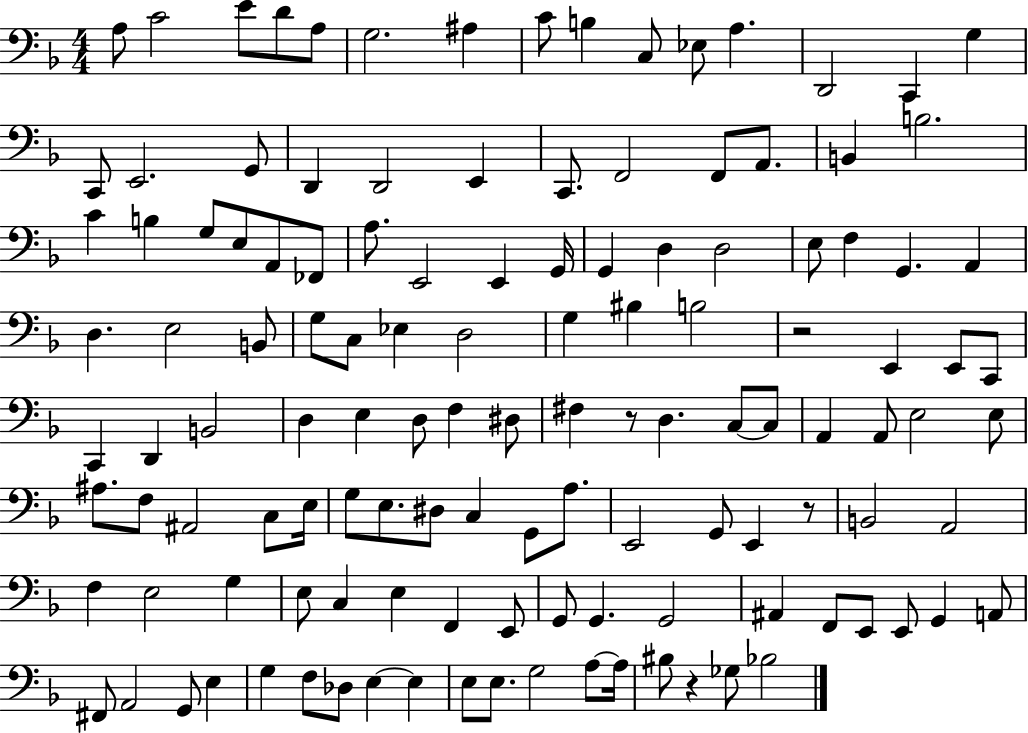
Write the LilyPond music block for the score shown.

{
  \clef bass
  \numericTimeSignature
  \time 4/4
  \key f \major
  a8 c'2 e'8 d'8 a8 | g2. ais4 | c'8 b4 c8 ees8 a4. | d,2 c,4 g4 | \break c,8 e,2. g,8 | d,4 d,2 e,4 | c,8. f,2 f,8 a,8. | b,4 b2. | \break c'4 b4 g8 e8 a,8 fes,8 | a8. e,2 e,4 g,16 | g,4 d4 d2 | e8 f4 g,4. a,4 | \break d4. e2 b,8 | g8 c8 ees4 d2 | g4 bis4 b2 | r2 e,4 e,8 c,8 | \break c,4 d,4 b,2 | d4 e4 d8 f4 dis8 | fis4 r8 d4. c8~ c8 | a,4 a,8 e2 e8 | \break ais8. f8 ais,2 c8 e16 | g8 e8. dis8 c4 g,8 a8. | e,2 g,8 e,4 r8 | b,2 a,2 | \break f4 e2 g4 | e8 c4 e4 f,4 e,8 | g,8 g,4. g,2 | ais,4 f,8 e,8 e,8 g,4 a,8 | \break fis,8 a,2 g,8 e4 | g4 f8 des8 e4~ e4 | e8 e8. g2 a8~ a16 | bis8 r4 ges8 bes2 | \break \bar "|."
}